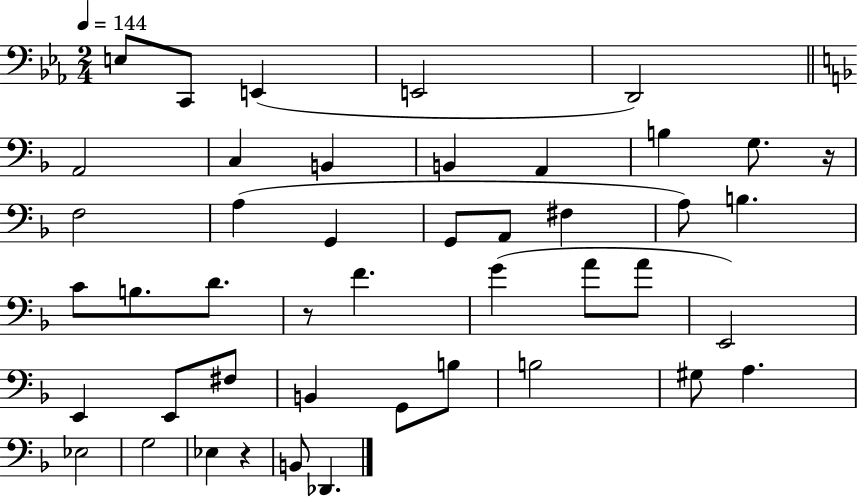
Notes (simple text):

E3/e C2/e E2/q E2/h D2/h A2/h C3/q B2/q B2/q A2/q B3/q G3/e. R/s F3/h A3/q G2/q G2/e A2/e F#3/q A3/e B3/q. C4/e B3/e. D4/e. R/e F4/q. G4/q A4/e A4/e E2/h E2/q E2/e F#3/e B2/q G2/e B3/e B3/h G#3/e A3/q. Eb3/h G3/h Eb3/q R/q B2/e Db2/q.